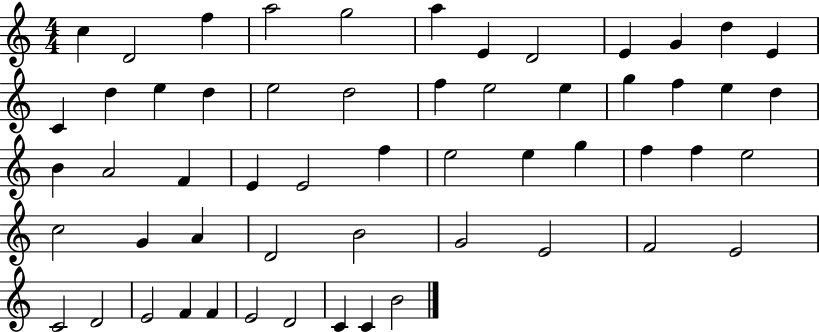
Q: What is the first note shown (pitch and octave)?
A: C5